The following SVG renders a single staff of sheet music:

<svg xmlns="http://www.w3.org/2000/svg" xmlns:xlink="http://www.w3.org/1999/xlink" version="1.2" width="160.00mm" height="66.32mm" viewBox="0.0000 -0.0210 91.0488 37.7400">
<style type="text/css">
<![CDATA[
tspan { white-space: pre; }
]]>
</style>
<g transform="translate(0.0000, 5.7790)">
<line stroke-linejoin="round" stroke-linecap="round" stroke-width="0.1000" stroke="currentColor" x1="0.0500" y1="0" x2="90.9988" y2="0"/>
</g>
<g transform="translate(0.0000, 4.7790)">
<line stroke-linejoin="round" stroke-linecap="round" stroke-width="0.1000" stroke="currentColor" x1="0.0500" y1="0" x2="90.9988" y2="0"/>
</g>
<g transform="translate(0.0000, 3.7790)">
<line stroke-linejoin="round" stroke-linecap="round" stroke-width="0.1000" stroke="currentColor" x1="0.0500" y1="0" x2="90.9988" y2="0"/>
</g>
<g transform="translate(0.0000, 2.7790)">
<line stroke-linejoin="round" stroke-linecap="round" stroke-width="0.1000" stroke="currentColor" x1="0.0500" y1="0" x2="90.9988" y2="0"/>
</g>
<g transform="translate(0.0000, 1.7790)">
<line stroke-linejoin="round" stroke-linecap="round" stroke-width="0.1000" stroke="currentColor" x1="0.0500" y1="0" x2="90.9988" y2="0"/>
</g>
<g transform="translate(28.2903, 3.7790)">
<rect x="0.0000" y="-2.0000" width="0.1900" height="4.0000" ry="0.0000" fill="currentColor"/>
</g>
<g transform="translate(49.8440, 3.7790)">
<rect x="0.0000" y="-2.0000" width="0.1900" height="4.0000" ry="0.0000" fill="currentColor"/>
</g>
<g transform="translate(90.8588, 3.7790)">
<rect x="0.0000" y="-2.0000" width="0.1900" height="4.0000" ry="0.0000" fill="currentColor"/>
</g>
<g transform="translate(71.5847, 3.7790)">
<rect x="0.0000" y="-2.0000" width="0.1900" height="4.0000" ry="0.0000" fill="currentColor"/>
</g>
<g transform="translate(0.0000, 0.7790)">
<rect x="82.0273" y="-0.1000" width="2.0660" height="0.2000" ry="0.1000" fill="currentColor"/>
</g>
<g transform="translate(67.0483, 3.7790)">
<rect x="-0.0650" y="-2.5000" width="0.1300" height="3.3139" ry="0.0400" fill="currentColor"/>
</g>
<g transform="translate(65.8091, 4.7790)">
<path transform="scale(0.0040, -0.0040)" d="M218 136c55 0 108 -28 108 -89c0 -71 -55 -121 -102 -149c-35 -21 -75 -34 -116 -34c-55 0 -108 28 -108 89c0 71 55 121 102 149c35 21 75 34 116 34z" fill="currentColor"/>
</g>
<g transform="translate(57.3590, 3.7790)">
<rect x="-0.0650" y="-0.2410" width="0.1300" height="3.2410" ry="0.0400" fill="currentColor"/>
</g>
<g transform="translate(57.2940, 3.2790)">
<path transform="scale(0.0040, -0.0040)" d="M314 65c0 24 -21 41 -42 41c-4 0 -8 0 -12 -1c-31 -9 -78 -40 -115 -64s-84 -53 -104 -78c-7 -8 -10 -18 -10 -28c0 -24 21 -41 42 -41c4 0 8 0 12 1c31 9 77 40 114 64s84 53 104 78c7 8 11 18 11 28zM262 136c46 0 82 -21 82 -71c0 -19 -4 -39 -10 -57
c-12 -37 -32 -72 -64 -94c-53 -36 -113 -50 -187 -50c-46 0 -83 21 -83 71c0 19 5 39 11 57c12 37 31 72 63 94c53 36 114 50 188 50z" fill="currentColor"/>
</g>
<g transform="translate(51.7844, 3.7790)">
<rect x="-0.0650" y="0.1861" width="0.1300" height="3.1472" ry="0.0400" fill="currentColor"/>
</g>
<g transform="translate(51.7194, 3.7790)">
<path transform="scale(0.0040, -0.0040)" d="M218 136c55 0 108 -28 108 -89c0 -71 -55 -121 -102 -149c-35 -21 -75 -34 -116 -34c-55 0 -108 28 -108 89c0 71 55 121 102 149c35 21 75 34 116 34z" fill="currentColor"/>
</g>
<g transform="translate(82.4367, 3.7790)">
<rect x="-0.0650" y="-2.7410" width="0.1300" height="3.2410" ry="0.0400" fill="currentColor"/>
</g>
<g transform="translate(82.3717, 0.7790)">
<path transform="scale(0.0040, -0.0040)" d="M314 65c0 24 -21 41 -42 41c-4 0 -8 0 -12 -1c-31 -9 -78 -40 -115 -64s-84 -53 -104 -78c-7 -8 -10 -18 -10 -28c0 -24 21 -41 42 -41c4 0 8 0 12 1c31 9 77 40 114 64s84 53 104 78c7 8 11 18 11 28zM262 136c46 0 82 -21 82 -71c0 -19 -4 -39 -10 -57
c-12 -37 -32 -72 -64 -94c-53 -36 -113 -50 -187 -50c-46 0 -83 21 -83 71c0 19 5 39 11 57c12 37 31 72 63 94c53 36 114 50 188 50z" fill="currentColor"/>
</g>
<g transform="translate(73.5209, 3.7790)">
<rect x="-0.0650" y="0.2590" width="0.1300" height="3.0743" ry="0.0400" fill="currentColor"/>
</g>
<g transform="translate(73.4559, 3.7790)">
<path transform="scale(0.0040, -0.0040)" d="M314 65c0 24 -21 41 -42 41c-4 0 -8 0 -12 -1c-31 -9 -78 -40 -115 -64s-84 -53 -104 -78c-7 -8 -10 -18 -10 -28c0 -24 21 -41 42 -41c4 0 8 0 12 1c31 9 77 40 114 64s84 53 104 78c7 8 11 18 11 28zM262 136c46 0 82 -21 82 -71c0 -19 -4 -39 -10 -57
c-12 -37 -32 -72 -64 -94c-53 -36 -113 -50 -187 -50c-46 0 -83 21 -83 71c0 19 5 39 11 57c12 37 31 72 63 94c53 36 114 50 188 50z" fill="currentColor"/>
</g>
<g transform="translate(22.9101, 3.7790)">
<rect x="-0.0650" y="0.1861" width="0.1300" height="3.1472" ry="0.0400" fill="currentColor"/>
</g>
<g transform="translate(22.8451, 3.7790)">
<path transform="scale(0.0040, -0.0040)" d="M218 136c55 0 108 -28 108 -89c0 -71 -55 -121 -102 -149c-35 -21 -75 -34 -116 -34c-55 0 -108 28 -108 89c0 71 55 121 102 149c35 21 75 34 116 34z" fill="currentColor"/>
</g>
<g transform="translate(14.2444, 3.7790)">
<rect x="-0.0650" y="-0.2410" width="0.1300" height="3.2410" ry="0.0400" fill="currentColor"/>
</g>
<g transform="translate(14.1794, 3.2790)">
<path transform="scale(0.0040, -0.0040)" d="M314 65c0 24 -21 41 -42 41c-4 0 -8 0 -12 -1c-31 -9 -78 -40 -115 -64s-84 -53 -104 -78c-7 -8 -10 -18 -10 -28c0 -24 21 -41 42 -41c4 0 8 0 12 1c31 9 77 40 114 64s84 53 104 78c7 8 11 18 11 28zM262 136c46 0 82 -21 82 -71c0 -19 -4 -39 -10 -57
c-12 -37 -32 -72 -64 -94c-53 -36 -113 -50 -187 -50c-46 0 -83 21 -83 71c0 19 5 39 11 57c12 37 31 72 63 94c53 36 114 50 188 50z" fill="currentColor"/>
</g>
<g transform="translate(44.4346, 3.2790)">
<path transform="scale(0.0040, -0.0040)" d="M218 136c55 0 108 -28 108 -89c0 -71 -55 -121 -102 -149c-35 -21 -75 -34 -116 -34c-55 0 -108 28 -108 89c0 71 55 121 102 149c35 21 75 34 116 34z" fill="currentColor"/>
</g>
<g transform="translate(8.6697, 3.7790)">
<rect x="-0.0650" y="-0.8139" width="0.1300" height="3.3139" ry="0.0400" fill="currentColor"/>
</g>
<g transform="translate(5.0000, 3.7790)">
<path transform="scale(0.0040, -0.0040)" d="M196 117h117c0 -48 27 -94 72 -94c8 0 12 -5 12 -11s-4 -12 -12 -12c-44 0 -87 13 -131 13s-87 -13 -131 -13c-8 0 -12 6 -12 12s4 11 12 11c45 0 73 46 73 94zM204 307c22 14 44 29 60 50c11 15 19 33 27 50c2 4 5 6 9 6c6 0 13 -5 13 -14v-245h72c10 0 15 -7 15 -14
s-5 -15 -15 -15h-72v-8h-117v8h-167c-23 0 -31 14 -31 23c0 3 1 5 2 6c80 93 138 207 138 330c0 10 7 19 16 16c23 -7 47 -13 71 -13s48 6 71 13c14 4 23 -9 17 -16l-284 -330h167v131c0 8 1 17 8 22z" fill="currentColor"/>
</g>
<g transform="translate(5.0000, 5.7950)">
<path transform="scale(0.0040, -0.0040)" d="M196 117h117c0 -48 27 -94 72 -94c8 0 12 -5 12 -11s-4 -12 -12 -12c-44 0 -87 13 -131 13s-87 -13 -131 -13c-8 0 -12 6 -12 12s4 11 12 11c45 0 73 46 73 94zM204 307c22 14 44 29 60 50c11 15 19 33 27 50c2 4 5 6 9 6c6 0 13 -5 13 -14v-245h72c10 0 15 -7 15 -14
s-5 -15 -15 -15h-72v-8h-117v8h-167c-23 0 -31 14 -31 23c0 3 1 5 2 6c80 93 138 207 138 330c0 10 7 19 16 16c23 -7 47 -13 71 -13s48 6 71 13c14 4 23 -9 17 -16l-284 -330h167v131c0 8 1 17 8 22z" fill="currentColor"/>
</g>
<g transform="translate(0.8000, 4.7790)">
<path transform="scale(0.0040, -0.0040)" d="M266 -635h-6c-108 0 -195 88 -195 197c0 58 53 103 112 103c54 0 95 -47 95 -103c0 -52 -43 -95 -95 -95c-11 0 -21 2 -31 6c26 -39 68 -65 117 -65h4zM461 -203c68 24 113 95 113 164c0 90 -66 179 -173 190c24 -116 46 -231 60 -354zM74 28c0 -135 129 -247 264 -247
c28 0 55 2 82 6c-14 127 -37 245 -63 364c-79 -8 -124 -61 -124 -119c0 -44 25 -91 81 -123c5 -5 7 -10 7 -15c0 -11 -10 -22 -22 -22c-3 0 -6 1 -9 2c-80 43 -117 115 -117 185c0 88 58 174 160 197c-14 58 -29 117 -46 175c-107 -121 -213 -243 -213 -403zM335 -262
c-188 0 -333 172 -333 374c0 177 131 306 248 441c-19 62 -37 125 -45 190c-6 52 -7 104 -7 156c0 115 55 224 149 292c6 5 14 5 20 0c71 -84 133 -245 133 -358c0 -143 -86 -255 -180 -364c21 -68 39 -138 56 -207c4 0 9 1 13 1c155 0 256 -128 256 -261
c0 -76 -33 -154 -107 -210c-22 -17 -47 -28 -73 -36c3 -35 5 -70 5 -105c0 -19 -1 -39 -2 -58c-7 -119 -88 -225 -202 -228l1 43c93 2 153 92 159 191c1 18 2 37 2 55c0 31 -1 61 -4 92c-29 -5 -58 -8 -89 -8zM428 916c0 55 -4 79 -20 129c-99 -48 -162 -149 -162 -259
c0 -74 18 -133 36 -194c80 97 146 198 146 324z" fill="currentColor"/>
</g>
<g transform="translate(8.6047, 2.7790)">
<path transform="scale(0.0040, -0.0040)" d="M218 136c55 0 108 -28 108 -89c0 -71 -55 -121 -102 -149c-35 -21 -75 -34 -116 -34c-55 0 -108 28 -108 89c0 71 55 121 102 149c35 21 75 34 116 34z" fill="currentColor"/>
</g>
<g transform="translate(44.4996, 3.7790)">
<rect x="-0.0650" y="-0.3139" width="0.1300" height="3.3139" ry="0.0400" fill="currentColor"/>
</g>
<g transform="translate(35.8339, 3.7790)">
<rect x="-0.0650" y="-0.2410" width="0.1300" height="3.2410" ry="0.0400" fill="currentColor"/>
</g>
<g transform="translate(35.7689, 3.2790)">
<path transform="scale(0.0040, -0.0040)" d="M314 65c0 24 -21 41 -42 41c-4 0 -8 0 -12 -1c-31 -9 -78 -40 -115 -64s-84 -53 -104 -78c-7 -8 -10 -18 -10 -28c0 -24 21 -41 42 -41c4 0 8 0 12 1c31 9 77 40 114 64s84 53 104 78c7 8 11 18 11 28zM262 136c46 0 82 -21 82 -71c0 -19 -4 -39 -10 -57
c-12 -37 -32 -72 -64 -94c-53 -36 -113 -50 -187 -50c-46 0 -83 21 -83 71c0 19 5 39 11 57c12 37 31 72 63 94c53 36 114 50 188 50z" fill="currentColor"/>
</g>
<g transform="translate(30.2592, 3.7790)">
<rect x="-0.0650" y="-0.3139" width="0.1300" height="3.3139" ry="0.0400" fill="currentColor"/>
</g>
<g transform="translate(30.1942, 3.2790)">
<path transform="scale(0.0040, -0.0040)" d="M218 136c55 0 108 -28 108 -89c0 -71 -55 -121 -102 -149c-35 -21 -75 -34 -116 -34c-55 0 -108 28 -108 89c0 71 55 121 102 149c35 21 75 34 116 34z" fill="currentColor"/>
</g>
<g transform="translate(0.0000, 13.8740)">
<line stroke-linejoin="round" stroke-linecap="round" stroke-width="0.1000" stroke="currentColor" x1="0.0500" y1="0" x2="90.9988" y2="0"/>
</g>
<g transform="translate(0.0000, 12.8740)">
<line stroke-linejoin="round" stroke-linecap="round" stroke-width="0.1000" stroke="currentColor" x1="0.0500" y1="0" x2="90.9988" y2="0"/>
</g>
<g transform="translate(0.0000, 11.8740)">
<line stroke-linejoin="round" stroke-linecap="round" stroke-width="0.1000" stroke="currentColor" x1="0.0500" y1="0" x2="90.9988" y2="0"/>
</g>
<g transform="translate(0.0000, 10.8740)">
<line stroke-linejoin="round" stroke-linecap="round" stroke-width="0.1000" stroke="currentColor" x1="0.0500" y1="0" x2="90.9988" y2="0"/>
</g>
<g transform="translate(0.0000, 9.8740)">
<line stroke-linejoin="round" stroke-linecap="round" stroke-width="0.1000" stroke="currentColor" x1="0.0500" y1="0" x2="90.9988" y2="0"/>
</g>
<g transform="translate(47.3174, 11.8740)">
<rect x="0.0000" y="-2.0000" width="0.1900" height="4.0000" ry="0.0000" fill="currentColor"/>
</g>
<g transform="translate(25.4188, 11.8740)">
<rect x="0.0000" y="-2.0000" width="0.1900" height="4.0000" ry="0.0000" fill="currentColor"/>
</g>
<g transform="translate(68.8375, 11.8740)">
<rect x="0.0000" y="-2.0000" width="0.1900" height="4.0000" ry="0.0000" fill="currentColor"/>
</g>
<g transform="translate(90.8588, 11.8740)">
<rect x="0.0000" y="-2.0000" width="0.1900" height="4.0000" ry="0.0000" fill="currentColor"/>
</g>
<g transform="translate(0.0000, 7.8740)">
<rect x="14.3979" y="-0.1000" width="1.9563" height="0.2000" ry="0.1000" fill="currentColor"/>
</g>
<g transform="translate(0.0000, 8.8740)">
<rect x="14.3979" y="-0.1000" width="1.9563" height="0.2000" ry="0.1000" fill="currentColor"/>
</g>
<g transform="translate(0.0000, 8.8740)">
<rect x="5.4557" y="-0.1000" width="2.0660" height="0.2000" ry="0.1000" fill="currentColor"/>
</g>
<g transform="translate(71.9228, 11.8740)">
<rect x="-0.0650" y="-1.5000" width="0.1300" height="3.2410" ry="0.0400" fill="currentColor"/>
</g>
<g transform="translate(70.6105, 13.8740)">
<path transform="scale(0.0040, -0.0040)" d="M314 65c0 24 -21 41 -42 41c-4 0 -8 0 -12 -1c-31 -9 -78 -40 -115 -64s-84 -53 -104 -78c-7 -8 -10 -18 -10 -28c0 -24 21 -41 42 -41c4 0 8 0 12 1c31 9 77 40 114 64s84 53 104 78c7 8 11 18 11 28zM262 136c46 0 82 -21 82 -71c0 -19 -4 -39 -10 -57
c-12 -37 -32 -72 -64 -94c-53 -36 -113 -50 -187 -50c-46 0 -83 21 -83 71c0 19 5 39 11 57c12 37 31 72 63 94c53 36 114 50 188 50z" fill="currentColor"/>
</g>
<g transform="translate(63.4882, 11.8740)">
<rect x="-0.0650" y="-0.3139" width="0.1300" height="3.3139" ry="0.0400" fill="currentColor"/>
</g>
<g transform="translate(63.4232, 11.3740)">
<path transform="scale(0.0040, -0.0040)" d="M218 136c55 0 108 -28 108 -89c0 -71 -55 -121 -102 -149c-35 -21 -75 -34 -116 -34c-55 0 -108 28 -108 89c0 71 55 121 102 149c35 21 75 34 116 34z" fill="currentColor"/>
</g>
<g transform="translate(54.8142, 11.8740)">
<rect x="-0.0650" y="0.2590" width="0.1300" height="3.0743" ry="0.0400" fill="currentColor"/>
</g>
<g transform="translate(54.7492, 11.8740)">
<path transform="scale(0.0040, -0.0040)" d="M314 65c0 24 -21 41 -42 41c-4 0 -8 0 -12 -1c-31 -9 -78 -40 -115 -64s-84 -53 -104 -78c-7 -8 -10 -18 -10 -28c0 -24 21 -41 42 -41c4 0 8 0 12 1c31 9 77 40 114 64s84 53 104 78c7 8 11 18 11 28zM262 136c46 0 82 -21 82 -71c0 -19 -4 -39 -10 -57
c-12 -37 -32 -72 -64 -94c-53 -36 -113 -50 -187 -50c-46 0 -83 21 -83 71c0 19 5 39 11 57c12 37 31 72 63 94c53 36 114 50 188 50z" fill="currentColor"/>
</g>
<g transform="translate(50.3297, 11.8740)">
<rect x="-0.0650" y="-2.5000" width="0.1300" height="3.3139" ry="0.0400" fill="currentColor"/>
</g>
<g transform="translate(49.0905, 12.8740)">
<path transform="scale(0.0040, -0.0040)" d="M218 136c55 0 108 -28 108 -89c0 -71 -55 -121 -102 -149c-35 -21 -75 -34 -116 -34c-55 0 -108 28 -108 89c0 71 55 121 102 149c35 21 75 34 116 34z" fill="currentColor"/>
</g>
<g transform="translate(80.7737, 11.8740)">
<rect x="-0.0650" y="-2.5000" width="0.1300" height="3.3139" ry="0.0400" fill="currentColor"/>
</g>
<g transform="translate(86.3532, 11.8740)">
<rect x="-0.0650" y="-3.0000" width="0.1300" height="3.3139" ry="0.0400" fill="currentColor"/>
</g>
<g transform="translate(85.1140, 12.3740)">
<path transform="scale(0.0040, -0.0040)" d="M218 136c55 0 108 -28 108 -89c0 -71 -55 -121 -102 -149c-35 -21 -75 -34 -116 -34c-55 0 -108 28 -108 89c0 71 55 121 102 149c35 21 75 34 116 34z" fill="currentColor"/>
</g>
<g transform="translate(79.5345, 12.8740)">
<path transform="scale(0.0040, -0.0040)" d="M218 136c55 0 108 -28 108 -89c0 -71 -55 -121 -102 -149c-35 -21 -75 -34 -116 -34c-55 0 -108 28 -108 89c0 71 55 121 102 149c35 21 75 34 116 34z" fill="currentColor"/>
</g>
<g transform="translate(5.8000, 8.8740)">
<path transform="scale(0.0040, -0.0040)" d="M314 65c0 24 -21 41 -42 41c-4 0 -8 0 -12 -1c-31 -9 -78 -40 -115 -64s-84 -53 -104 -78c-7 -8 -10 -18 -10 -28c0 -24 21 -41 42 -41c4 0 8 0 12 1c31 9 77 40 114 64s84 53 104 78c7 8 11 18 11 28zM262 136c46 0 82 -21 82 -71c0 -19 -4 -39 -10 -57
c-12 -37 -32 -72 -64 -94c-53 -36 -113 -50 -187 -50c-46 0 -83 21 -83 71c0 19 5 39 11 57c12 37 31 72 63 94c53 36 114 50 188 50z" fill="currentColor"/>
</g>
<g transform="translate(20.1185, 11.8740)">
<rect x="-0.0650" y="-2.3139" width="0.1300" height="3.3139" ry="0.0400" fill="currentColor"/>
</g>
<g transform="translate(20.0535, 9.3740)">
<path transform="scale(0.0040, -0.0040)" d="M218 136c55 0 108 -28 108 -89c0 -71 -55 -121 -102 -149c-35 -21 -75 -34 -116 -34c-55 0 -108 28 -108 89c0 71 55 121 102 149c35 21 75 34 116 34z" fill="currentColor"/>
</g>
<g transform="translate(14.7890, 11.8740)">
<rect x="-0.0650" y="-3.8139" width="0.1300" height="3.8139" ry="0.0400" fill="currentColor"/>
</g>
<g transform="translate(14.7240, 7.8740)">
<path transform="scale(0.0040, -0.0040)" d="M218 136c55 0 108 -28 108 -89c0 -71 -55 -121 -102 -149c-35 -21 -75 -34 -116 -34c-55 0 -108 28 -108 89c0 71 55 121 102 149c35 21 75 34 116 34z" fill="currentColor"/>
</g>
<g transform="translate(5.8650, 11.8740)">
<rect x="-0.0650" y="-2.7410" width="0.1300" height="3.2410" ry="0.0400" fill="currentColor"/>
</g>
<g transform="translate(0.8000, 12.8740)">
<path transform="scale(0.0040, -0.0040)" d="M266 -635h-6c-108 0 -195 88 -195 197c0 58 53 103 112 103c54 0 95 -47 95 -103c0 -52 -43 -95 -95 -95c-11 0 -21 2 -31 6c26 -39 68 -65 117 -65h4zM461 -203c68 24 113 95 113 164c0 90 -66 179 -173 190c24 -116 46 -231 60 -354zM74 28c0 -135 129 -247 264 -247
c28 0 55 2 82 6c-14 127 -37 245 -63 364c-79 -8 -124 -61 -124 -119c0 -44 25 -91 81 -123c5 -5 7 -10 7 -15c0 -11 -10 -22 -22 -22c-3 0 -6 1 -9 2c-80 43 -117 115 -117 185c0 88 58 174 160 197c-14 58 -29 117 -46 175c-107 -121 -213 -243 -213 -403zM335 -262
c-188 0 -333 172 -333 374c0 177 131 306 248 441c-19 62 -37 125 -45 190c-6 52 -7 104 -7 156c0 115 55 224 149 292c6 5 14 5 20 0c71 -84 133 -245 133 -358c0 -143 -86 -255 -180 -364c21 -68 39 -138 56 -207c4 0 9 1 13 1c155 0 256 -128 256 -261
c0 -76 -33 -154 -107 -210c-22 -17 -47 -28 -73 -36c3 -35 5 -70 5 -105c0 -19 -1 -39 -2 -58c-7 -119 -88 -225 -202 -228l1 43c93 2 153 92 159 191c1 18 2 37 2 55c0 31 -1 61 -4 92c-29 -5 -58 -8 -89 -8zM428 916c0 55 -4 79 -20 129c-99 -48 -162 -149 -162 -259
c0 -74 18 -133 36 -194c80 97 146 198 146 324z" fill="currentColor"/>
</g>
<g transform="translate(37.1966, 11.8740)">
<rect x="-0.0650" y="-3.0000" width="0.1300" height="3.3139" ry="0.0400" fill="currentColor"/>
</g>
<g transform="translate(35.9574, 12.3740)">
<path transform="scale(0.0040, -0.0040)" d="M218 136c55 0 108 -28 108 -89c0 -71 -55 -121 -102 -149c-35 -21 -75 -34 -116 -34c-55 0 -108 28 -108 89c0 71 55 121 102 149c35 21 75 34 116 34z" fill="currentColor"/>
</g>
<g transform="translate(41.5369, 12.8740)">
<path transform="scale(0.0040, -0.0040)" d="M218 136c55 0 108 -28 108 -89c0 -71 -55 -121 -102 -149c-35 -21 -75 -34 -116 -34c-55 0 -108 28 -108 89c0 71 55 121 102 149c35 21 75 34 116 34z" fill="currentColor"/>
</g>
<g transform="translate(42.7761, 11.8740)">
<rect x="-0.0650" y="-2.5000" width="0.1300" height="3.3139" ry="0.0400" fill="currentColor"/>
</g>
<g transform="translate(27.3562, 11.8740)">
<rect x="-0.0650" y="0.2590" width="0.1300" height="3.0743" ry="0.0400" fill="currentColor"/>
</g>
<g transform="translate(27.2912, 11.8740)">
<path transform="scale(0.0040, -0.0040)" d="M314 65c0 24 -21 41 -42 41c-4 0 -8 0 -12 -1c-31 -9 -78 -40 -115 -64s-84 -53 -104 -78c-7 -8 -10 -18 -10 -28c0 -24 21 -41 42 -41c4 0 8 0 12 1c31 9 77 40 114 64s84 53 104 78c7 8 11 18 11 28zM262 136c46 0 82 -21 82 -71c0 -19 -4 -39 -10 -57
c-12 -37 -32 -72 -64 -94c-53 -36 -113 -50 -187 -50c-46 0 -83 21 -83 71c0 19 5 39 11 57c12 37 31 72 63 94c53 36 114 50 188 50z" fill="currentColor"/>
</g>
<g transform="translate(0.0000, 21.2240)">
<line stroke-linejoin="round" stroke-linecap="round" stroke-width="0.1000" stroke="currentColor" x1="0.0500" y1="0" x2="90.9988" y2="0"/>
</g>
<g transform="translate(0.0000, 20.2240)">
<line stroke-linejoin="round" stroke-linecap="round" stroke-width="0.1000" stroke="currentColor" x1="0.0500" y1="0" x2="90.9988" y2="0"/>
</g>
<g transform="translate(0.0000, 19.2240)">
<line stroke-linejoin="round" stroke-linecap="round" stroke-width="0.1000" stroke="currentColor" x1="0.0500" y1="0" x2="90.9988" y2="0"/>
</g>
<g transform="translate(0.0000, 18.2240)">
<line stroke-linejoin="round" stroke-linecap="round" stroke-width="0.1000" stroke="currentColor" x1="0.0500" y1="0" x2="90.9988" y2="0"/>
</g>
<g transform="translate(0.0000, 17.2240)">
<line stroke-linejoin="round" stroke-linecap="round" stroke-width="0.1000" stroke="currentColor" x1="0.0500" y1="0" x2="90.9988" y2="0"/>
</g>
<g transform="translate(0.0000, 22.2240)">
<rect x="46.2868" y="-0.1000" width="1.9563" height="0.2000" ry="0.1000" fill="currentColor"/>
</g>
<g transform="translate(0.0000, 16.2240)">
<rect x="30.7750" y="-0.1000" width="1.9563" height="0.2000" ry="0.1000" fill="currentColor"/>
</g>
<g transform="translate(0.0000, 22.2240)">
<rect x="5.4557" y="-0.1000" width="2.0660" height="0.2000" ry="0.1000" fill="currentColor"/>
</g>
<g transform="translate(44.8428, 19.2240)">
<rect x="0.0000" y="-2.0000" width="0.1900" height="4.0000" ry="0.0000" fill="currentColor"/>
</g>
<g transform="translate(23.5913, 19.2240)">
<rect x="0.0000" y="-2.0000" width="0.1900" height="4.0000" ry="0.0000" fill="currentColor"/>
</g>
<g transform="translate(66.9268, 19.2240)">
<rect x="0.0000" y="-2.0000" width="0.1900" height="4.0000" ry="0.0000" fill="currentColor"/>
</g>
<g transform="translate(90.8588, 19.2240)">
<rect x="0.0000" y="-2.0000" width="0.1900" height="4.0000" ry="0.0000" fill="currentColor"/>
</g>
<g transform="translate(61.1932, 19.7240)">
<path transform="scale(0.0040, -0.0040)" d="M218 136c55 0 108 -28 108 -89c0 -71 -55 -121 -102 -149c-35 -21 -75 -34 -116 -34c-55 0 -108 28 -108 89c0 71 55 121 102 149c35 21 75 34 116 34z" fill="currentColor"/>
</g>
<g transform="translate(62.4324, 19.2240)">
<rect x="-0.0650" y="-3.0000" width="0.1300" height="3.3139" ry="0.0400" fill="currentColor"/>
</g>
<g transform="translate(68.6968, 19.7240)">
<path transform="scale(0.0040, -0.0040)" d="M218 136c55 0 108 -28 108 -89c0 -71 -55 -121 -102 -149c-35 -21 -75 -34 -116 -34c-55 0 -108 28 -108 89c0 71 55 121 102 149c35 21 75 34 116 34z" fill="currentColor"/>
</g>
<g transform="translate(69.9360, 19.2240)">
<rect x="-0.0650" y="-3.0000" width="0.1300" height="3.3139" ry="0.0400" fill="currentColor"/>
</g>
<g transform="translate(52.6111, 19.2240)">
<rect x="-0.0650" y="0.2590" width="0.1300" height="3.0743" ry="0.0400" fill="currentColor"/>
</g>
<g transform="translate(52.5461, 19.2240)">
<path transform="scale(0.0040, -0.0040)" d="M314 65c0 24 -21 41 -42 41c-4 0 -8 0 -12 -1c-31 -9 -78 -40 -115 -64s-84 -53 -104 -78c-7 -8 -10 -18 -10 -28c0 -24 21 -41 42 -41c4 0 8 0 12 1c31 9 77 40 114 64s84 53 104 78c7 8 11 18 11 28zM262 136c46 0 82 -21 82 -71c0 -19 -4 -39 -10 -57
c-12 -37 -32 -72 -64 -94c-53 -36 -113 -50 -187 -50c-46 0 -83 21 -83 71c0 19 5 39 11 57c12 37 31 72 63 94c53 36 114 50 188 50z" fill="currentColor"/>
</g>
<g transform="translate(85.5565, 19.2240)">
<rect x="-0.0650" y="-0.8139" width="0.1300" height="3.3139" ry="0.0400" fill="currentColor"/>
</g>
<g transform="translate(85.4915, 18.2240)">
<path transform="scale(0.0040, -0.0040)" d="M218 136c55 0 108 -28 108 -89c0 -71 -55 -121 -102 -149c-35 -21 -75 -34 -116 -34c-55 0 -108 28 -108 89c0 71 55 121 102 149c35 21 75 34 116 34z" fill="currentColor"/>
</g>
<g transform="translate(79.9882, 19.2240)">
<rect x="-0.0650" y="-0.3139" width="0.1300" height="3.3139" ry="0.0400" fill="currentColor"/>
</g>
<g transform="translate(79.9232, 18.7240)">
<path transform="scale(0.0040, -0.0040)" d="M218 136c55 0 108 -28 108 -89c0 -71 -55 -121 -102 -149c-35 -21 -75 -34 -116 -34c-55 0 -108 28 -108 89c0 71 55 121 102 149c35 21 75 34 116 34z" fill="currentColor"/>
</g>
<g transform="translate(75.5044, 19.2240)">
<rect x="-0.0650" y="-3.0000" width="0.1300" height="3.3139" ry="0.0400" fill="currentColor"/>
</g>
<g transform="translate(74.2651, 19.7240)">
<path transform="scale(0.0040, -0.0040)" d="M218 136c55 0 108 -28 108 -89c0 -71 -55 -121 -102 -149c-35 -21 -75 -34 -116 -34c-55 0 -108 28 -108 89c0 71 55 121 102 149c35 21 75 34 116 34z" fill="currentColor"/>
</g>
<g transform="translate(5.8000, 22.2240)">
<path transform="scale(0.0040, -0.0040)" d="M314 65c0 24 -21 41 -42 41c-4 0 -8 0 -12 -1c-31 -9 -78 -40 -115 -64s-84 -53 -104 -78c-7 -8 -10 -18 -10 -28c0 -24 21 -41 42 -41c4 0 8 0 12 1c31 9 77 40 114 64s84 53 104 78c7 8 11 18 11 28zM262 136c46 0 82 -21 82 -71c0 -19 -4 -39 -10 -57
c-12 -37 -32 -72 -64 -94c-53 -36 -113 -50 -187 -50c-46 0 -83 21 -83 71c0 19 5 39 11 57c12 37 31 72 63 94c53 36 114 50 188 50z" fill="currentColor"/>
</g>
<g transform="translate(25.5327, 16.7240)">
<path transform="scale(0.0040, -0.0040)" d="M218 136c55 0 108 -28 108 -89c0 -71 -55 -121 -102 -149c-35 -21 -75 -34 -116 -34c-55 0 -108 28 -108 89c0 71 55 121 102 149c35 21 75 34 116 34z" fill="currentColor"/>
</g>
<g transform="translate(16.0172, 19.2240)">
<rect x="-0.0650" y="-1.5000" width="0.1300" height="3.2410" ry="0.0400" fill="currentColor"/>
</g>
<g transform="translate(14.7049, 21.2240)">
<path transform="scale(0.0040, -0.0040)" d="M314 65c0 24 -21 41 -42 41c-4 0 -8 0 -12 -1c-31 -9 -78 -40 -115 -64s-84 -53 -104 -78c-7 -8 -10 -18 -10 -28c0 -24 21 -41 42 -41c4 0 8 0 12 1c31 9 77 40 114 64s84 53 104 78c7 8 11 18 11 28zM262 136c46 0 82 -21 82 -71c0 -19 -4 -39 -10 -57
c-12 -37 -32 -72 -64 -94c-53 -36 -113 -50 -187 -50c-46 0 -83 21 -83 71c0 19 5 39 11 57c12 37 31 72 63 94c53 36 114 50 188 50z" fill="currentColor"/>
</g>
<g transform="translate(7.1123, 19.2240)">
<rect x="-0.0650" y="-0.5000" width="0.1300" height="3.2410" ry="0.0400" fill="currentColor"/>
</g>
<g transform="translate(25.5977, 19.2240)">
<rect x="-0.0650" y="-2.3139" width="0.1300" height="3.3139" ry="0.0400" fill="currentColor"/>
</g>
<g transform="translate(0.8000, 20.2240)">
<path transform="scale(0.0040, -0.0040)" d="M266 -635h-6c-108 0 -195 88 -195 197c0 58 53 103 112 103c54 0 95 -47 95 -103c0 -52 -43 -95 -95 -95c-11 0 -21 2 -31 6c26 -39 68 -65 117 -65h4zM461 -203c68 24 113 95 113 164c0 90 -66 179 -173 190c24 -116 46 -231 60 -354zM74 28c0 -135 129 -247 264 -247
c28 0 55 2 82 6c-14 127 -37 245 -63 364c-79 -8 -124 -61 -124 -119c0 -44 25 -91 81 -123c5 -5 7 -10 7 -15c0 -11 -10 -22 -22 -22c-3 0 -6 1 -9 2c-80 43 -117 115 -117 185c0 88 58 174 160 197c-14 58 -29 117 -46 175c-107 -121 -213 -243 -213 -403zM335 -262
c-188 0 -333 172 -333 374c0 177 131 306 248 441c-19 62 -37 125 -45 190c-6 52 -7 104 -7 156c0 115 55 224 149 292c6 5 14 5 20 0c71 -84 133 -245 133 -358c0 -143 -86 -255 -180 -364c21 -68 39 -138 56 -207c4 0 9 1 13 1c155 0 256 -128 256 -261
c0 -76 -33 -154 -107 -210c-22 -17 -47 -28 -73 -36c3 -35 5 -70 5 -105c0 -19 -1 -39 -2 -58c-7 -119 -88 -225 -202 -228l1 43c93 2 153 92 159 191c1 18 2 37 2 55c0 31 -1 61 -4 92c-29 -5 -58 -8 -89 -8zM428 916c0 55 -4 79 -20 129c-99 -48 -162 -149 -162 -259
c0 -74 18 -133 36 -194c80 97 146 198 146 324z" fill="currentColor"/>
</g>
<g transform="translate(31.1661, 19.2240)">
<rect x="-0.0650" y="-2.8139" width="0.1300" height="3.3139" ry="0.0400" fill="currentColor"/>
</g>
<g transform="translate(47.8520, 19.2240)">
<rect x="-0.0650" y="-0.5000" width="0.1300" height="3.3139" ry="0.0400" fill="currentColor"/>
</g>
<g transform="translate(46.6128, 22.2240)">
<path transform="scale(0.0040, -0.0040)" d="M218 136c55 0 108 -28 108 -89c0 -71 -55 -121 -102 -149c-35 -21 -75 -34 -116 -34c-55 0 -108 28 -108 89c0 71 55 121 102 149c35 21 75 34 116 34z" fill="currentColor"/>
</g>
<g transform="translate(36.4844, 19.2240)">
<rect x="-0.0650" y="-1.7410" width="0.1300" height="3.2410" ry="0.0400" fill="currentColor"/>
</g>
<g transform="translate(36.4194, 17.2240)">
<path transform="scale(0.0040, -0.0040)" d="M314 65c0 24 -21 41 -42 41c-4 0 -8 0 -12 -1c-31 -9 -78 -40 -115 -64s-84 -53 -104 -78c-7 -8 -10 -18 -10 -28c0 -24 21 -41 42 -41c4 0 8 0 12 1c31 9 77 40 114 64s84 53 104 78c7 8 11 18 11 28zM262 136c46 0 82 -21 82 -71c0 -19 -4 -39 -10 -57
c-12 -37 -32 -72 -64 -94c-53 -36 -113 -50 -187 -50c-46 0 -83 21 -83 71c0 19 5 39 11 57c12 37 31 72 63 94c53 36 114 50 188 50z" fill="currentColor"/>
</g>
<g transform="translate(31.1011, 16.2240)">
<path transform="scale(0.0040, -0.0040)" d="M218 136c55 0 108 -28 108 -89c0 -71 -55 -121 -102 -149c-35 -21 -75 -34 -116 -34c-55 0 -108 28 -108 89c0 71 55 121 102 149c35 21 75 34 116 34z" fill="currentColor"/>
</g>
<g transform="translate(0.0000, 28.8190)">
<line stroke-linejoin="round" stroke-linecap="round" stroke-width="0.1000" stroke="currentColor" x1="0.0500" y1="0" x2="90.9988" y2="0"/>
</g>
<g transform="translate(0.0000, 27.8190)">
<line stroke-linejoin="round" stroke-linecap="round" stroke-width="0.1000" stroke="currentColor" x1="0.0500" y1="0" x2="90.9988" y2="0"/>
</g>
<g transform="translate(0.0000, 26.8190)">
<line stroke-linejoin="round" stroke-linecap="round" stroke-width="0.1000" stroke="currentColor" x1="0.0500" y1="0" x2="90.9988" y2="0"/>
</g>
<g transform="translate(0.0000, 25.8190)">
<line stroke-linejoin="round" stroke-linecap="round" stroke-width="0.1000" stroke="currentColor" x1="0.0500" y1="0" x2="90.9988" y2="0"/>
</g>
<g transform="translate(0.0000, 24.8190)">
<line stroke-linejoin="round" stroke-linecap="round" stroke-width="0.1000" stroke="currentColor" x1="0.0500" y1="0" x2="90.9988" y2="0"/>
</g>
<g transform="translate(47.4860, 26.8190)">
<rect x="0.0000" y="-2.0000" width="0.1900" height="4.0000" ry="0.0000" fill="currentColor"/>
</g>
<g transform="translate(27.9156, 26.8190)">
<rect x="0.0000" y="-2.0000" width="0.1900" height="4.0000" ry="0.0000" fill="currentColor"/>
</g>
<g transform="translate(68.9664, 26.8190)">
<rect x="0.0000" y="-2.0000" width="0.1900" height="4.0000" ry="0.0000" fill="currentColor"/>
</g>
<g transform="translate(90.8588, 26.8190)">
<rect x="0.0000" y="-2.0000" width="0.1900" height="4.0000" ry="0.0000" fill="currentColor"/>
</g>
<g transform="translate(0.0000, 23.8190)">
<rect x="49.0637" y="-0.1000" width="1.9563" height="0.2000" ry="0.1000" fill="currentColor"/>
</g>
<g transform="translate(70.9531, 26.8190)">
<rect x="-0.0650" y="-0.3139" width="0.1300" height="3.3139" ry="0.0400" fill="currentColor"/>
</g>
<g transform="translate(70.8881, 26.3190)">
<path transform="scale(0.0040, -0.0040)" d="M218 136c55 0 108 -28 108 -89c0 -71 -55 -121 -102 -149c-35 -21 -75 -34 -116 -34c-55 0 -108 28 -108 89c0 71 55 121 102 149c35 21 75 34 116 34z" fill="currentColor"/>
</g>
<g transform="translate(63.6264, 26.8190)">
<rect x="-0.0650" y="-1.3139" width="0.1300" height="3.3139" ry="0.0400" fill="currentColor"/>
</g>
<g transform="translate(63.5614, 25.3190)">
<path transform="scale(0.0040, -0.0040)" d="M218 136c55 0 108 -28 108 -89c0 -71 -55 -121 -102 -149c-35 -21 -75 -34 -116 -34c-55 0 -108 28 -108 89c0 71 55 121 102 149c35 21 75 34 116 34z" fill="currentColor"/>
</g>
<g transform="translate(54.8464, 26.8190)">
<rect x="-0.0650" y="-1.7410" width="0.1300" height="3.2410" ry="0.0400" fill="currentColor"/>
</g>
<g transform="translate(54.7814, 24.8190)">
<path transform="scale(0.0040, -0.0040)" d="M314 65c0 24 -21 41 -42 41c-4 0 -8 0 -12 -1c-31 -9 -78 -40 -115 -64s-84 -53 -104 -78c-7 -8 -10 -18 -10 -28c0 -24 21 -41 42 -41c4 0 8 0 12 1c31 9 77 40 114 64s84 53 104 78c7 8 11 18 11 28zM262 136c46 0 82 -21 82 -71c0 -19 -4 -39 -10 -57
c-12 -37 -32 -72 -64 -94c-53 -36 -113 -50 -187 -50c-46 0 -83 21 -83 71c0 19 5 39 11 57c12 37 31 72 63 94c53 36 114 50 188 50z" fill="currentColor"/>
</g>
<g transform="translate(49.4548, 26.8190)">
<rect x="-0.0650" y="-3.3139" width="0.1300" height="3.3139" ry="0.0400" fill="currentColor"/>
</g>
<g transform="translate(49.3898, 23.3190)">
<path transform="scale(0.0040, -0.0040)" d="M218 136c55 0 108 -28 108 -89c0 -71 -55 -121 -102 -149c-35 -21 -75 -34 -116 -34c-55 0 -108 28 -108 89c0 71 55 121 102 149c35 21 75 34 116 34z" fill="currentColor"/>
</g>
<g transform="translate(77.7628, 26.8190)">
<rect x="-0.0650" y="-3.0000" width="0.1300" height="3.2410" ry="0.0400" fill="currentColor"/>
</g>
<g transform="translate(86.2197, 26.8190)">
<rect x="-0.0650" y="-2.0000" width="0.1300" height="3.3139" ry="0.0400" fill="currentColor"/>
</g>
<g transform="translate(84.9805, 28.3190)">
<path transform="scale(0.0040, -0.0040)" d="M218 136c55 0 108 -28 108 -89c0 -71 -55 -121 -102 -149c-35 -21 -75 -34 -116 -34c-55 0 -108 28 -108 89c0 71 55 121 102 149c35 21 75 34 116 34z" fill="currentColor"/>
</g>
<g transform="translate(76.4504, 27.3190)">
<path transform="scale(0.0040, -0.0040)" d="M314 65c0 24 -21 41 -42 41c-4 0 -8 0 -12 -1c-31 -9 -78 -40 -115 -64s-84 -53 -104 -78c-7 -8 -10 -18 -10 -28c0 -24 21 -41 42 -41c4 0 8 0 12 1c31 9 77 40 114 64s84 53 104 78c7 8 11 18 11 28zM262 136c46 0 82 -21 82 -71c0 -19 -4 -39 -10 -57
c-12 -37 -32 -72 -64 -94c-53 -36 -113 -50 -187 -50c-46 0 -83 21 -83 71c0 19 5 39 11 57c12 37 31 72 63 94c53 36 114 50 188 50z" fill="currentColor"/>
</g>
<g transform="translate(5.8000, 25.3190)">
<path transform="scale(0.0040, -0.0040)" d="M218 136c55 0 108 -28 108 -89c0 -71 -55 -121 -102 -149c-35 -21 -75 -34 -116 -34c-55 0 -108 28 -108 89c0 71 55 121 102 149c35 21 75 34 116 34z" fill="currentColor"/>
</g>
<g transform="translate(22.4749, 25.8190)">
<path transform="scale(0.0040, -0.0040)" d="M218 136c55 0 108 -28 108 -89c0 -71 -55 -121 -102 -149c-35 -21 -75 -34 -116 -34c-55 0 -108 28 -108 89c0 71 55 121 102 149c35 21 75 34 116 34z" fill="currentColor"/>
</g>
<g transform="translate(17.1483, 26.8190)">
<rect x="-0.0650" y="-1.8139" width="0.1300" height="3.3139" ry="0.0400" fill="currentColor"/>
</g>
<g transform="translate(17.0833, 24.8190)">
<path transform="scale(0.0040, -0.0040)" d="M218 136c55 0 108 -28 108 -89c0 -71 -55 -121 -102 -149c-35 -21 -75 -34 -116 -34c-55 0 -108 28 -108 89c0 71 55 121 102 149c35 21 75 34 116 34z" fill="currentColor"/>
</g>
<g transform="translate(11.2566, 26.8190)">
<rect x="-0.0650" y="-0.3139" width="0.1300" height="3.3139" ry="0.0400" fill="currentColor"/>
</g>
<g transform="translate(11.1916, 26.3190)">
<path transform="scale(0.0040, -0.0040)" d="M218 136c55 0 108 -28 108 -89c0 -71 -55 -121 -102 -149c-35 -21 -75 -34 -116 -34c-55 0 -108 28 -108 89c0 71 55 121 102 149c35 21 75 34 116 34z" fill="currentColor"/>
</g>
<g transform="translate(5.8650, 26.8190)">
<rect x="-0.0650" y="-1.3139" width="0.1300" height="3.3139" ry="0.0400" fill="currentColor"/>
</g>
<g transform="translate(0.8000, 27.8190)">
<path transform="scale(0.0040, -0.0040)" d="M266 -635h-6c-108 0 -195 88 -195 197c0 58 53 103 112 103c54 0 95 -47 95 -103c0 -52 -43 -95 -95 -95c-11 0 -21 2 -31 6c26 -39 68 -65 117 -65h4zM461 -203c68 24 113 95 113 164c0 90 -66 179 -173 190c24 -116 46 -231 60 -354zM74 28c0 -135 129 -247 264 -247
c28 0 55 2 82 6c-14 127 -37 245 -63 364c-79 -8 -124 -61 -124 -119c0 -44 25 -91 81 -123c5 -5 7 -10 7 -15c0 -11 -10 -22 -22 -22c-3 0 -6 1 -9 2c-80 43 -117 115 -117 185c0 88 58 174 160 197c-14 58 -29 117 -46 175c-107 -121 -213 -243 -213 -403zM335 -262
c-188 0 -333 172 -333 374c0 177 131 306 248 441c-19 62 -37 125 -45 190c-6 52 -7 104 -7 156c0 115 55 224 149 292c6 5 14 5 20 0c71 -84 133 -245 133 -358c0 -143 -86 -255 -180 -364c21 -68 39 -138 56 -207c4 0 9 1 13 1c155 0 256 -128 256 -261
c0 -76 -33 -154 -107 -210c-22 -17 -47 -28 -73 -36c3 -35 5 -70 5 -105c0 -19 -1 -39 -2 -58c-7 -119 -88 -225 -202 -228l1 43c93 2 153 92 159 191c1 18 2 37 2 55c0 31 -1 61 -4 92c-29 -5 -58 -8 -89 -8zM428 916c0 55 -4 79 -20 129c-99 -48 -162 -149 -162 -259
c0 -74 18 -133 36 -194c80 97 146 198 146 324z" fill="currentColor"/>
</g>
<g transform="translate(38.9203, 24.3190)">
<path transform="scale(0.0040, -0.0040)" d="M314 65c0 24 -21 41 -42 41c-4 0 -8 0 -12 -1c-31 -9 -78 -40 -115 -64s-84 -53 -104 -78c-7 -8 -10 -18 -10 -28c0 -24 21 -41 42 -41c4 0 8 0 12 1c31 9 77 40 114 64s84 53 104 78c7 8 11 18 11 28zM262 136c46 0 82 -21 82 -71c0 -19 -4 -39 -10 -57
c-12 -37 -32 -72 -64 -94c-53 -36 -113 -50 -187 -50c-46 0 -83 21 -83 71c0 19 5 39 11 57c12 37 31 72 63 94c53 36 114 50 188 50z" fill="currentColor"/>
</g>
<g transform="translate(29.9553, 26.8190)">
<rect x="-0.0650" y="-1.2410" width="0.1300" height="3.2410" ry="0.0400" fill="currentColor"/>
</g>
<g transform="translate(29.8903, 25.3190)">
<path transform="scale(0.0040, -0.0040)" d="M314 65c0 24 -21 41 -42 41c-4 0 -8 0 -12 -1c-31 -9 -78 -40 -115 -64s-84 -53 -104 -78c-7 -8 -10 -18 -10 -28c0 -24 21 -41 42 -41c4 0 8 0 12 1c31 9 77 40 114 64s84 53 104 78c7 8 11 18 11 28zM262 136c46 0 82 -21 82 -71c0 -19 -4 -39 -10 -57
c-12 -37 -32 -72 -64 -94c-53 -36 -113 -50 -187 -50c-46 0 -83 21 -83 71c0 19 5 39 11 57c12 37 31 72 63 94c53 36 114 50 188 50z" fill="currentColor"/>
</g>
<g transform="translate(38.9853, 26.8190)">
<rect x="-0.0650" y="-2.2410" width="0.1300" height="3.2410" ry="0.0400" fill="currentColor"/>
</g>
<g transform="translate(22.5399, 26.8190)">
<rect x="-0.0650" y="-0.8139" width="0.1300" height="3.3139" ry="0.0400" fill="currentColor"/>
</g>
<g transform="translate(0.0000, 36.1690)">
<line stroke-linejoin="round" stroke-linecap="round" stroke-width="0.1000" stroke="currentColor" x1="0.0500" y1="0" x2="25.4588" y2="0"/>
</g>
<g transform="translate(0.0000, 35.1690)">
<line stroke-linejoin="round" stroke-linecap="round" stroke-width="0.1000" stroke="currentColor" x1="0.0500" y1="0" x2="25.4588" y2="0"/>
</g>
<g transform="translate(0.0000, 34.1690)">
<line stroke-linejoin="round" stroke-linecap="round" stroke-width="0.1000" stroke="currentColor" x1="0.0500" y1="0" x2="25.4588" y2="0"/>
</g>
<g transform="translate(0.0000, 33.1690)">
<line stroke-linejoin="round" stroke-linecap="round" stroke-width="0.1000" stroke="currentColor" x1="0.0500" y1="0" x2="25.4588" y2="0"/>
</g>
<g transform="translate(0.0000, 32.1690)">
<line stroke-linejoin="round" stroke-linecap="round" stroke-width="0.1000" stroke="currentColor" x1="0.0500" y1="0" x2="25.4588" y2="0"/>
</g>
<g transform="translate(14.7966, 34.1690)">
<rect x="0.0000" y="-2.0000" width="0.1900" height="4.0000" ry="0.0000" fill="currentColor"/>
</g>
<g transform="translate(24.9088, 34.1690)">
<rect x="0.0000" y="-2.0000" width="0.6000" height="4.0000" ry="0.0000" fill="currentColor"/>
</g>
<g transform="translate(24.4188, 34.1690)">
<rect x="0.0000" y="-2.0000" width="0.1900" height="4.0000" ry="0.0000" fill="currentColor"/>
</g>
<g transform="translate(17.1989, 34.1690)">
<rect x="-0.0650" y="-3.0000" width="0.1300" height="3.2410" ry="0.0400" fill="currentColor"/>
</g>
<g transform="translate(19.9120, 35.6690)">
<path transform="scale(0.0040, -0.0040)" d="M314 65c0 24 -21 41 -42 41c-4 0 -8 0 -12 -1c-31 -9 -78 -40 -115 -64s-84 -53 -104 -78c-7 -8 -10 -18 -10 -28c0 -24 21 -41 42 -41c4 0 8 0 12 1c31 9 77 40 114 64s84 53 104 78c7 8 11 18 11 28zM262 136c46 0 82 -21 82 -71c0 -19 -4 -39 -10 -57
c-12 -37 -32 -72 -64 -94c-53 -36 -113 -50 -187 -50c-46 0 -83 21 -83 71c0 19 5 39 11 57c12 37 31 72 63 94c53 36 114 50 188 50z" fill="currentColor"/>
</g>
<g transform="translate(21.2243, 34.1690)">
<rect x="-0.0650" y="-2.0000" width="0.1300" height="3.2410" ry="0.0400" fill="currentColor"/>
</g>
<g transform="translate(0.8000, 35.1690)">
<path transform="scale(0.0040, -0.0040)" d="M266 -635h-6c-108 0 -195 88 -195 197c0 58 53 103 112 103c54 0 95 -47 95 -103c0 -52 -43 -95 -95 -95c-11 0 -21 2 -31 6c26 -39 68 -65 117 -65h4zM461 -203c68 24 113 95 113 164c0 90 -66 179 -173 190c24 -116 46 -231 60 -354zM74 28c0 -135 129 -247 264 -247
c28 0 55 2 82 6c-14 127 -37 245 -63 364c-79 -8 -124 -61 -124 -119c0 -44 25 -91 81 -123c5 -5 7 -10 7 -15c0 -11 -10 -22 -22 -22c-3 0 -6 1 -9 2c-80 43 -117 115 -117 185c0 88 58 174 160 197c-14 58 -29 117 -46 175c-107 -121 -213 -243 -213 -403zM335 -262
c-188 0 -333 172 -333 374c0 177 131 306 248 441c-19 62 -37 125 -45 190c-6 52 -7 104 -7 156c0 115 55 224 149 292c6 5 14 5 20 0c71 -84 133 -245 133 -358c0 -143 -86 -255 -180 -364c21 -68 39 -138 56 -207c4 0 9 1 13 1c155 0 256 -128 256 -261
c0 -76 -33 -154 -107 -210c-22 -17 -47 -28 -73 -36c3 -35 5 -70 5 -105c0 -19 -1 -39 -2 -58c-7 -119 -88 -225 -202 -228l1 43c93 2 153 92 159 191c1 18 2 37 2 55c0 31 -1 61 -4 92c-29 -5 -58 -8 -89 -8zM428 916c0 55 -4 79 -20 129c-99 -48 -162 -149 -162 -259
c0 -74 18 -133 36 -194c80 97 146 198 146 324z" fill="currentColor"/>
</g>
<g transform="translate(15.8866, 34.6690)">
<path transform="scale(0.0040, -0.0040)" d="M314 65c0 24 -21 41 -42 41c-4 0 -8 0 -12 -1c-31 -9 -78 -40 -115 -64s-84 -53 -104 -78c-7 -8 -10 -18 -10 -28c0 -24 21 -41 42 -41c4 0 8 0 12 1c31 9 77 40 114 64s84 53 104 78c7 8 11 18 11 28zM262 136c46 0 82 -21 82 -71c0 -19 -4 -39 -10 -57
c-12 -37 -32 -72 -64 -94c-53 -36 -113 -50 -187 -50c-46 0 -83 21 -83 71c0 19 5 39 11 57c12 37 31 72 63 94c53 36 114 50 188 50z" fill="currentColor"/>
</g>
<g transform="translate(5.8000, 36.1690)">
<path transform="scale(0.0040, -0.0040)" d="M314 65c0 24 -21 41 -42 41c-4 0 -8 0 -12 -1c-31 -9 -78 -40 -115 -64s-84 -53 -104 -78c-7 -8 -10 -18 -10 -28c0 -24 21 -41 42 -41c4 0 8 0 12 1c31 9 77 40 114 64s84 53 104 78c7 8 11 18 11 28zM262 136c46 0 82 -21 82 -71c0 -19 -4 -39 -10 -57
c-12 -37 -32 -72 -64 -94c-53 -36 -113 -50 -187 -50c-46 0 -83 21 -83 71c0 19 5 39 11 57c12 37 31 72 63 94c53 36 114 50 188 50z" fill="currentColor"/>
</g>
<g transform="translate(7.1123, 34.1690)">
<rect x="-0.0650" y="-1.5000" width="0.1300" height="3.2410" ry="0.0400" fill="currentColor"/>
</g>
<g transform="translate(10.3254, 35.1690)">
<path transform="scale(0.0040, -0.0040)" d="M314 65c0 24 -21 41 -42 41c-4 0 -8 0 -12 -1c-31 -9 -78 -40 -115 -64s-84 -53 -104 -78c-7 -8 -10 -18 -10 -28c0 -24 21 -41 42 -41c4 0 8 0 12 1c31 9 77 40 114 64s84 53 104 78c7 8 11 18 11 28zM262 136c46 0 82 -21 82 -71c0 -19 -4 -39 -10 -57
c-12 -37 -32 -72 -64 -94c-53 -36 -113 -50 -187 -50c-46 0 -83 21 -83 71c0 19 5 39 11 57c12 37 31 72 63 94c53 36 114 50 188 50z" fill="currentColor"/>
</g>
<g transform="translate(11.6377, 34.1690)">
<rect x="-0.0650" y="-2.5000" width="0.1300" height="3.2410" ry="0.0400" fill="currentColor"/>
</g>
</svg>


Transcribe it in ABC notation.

X:1
T:
M:4/4
L:1/8
K:C
d2 c4 B2 | c2 c4 c2 | B2 c4 G2 | B4 a4 |
a4 c'2 g2 | B4 A2 G2 | G2 B4 c2 | E4 G2 A2 |
C4 E4 | g2 a2 f4 | C2 B4 A2 | A2 A2 c2 d2 |
e2 c2 f2 d2 | e4 g4 | b2 f4 e2 | c2 A4 F2 |
E4 G4 | A4 F4 |]